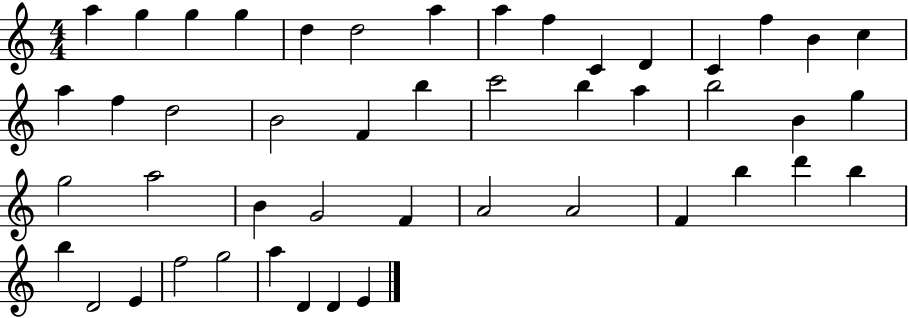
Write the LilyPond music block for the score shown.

{
  \clef treble
  \numericTimeSignature
  \time 4/4
  \key c \major
  a''4 g''4 g''4 g''4 | d''4 d''2 a''4 | a''4 f''4 c'4 d'4 | c'4 f''4 b'4 c''4 | \break a''4 f''4 d''2 | b'2 f'4 b''4 | c'''2 b''4 a''4 | b''2 b'4 g''4 | \break g''2 a''2 | b'4 g'2 f'4 | a'2 a'2 | f'4 b''4 d'''4 b''4 | \break b''4 d'2 e'4 | f''2 g''2 | a''4 d'4 d'4 e'4 | \bar "|."
}